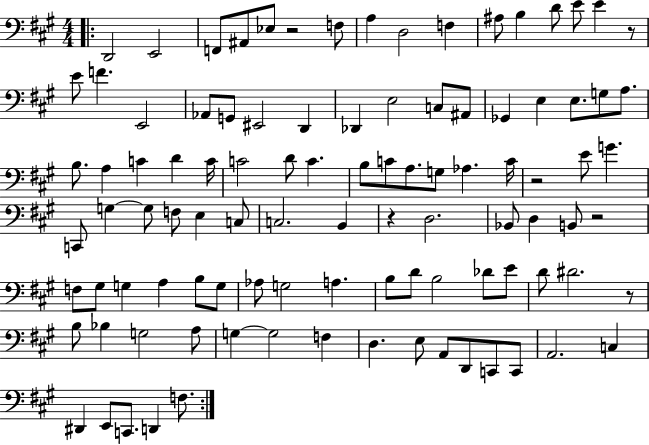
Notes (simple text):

D2/h E2/h F2/e A#2/e Eb3/e R/h F3/e A3/q D3/h F3/q A#3/e B3/q D4/e E4/e E4/q R/e E4/e F4/q. E2/h Ab2/e G2/e E#2/h D2/q Db2/q E3/h C3/e A#2/e Gb2/q E3/q E3/e. G3/e A3/e. B3/e. A3/q C4/q D4/q C4/s C4/h D4/e C4/q. B3/e C4/e A3/e. G3/e Ab3/q. C4/s R/h E4/e G4/q. C2/e G3/q G3/e F3/e E3/q C3/e C3/h. B2/q R/q D3/h. Bb2/e D3/q B2/e R/h F3/e G#3/e G3/q A3/q B3/e G3/e Ab3/e G3/h A3/q. B3/e D4/e B3/h Db4/e E4/e D4/e D#4/h. R/e B3/e Bb3/q G3/h A3/e G3/q G3/h F3/q D3/q. E3/e A2/e D2/e C2/e C2/e A2/h. C3/q D#2/q E2/e C2/e. D2/q F3/e.